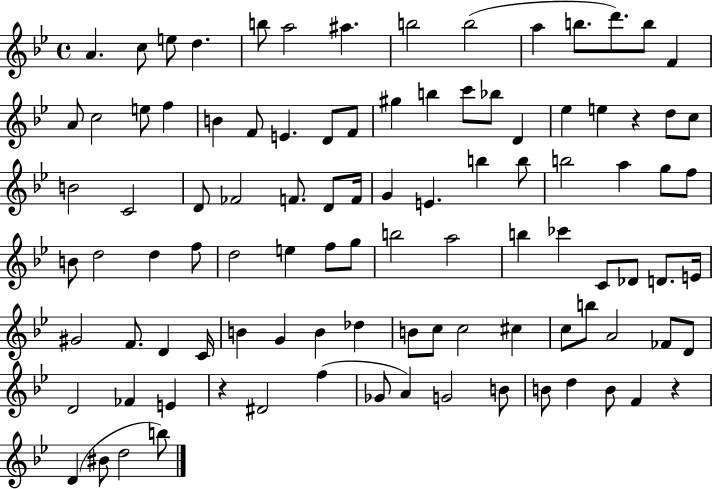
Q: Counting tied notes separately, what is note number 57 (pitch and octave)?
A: A5